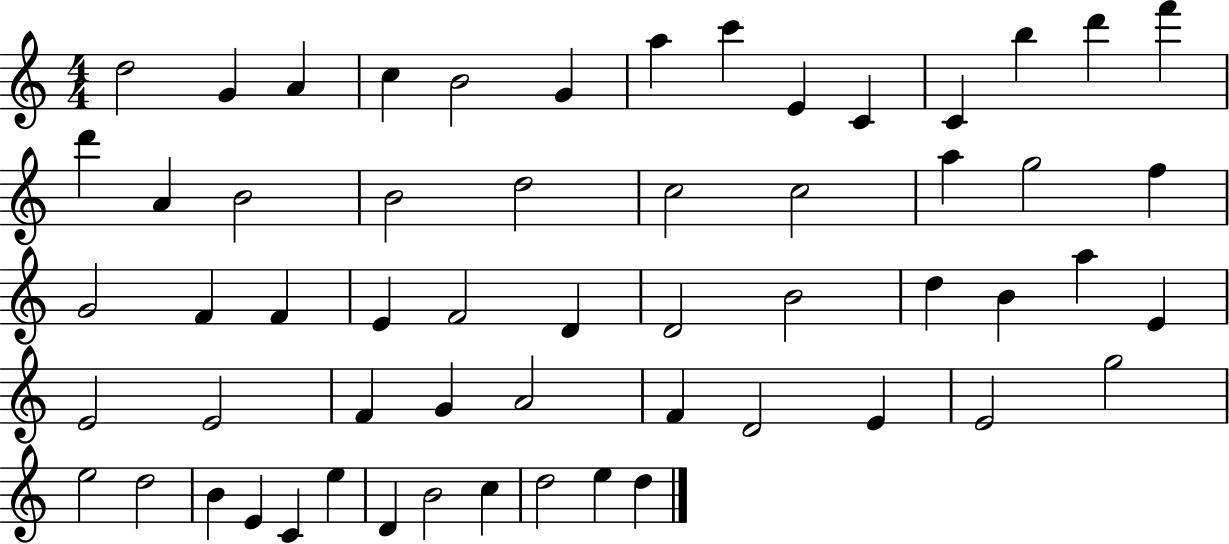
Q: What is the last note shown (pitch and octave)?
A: D5